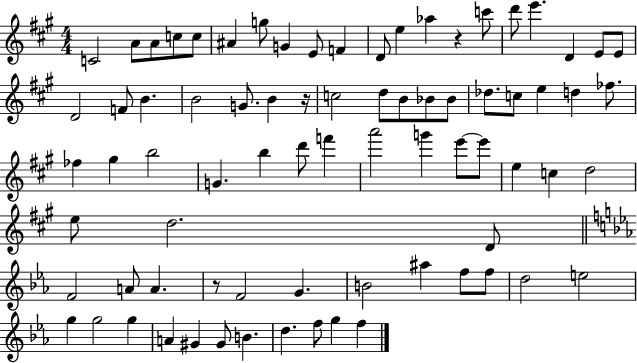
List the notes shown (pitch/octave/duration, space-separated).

C4/h A4/e A4/e C5/e C5/e A#4/q G5/e G4/q E4/e F4/q D4/e E5/q Ab5/q R/q C6/e D6/e E6/q. D4/q E4/e E4/e D4/h F4/e B4/q. B4/h G4/e. B4/q R/s C5/h D5/e B4/e Bb4/e Bb4/e Db5/e. C5/e E5/q D5/q Fb5/e. Fb5/q G#5/q B5/h G4/q. B5/q D6/e F6/q A6/h G6/q E6/e E6/e E5/q C5/q D5/h E5/e D5/h. D4/e F4/h A4/e A4/q. R/e F4/h G4/q. B4/h A#5/q F5/e F5/e D5/h E5/h G5/q G5/h G5/q A4/q G#4/q G#4/e B4/q. D5/q. F5/e G5/q F5/q